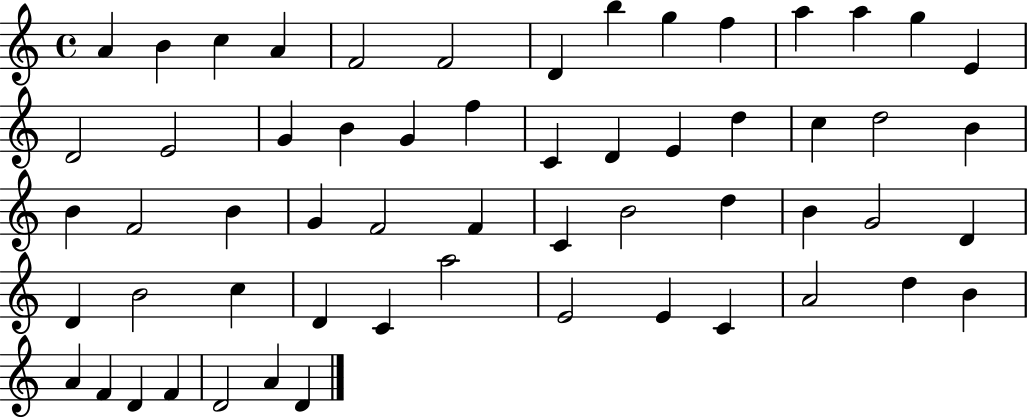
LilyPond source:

{
  \clef treble
  \time 4/4
  \defaultTimeSignature
  \key c \major
  a'4 b'4 c''4 a'4 | f'2 f'2 | d'4 b''4 g''4 f''4 | a''4 a''4 g''4 e'4 | \break d'2 e'2 | g'4 b'4 g'4 f''4 | c'4 d'4 e'4 d''4 | c''4 d''2 b'4 | \break b'4 f'2 b'4 | g'4 f'2 f'4 | c'4 b'2 d''4 | b'4 g'2 d'4 | \break d'4 b'2 c''4 | d'4 c'4 a''2 | e'2 e'4 c'4 | a'2 d''4 b'4 | \break a'4 f'4 d'4 f'4 | d'2 a'4 d'4 | \bar "|."
}